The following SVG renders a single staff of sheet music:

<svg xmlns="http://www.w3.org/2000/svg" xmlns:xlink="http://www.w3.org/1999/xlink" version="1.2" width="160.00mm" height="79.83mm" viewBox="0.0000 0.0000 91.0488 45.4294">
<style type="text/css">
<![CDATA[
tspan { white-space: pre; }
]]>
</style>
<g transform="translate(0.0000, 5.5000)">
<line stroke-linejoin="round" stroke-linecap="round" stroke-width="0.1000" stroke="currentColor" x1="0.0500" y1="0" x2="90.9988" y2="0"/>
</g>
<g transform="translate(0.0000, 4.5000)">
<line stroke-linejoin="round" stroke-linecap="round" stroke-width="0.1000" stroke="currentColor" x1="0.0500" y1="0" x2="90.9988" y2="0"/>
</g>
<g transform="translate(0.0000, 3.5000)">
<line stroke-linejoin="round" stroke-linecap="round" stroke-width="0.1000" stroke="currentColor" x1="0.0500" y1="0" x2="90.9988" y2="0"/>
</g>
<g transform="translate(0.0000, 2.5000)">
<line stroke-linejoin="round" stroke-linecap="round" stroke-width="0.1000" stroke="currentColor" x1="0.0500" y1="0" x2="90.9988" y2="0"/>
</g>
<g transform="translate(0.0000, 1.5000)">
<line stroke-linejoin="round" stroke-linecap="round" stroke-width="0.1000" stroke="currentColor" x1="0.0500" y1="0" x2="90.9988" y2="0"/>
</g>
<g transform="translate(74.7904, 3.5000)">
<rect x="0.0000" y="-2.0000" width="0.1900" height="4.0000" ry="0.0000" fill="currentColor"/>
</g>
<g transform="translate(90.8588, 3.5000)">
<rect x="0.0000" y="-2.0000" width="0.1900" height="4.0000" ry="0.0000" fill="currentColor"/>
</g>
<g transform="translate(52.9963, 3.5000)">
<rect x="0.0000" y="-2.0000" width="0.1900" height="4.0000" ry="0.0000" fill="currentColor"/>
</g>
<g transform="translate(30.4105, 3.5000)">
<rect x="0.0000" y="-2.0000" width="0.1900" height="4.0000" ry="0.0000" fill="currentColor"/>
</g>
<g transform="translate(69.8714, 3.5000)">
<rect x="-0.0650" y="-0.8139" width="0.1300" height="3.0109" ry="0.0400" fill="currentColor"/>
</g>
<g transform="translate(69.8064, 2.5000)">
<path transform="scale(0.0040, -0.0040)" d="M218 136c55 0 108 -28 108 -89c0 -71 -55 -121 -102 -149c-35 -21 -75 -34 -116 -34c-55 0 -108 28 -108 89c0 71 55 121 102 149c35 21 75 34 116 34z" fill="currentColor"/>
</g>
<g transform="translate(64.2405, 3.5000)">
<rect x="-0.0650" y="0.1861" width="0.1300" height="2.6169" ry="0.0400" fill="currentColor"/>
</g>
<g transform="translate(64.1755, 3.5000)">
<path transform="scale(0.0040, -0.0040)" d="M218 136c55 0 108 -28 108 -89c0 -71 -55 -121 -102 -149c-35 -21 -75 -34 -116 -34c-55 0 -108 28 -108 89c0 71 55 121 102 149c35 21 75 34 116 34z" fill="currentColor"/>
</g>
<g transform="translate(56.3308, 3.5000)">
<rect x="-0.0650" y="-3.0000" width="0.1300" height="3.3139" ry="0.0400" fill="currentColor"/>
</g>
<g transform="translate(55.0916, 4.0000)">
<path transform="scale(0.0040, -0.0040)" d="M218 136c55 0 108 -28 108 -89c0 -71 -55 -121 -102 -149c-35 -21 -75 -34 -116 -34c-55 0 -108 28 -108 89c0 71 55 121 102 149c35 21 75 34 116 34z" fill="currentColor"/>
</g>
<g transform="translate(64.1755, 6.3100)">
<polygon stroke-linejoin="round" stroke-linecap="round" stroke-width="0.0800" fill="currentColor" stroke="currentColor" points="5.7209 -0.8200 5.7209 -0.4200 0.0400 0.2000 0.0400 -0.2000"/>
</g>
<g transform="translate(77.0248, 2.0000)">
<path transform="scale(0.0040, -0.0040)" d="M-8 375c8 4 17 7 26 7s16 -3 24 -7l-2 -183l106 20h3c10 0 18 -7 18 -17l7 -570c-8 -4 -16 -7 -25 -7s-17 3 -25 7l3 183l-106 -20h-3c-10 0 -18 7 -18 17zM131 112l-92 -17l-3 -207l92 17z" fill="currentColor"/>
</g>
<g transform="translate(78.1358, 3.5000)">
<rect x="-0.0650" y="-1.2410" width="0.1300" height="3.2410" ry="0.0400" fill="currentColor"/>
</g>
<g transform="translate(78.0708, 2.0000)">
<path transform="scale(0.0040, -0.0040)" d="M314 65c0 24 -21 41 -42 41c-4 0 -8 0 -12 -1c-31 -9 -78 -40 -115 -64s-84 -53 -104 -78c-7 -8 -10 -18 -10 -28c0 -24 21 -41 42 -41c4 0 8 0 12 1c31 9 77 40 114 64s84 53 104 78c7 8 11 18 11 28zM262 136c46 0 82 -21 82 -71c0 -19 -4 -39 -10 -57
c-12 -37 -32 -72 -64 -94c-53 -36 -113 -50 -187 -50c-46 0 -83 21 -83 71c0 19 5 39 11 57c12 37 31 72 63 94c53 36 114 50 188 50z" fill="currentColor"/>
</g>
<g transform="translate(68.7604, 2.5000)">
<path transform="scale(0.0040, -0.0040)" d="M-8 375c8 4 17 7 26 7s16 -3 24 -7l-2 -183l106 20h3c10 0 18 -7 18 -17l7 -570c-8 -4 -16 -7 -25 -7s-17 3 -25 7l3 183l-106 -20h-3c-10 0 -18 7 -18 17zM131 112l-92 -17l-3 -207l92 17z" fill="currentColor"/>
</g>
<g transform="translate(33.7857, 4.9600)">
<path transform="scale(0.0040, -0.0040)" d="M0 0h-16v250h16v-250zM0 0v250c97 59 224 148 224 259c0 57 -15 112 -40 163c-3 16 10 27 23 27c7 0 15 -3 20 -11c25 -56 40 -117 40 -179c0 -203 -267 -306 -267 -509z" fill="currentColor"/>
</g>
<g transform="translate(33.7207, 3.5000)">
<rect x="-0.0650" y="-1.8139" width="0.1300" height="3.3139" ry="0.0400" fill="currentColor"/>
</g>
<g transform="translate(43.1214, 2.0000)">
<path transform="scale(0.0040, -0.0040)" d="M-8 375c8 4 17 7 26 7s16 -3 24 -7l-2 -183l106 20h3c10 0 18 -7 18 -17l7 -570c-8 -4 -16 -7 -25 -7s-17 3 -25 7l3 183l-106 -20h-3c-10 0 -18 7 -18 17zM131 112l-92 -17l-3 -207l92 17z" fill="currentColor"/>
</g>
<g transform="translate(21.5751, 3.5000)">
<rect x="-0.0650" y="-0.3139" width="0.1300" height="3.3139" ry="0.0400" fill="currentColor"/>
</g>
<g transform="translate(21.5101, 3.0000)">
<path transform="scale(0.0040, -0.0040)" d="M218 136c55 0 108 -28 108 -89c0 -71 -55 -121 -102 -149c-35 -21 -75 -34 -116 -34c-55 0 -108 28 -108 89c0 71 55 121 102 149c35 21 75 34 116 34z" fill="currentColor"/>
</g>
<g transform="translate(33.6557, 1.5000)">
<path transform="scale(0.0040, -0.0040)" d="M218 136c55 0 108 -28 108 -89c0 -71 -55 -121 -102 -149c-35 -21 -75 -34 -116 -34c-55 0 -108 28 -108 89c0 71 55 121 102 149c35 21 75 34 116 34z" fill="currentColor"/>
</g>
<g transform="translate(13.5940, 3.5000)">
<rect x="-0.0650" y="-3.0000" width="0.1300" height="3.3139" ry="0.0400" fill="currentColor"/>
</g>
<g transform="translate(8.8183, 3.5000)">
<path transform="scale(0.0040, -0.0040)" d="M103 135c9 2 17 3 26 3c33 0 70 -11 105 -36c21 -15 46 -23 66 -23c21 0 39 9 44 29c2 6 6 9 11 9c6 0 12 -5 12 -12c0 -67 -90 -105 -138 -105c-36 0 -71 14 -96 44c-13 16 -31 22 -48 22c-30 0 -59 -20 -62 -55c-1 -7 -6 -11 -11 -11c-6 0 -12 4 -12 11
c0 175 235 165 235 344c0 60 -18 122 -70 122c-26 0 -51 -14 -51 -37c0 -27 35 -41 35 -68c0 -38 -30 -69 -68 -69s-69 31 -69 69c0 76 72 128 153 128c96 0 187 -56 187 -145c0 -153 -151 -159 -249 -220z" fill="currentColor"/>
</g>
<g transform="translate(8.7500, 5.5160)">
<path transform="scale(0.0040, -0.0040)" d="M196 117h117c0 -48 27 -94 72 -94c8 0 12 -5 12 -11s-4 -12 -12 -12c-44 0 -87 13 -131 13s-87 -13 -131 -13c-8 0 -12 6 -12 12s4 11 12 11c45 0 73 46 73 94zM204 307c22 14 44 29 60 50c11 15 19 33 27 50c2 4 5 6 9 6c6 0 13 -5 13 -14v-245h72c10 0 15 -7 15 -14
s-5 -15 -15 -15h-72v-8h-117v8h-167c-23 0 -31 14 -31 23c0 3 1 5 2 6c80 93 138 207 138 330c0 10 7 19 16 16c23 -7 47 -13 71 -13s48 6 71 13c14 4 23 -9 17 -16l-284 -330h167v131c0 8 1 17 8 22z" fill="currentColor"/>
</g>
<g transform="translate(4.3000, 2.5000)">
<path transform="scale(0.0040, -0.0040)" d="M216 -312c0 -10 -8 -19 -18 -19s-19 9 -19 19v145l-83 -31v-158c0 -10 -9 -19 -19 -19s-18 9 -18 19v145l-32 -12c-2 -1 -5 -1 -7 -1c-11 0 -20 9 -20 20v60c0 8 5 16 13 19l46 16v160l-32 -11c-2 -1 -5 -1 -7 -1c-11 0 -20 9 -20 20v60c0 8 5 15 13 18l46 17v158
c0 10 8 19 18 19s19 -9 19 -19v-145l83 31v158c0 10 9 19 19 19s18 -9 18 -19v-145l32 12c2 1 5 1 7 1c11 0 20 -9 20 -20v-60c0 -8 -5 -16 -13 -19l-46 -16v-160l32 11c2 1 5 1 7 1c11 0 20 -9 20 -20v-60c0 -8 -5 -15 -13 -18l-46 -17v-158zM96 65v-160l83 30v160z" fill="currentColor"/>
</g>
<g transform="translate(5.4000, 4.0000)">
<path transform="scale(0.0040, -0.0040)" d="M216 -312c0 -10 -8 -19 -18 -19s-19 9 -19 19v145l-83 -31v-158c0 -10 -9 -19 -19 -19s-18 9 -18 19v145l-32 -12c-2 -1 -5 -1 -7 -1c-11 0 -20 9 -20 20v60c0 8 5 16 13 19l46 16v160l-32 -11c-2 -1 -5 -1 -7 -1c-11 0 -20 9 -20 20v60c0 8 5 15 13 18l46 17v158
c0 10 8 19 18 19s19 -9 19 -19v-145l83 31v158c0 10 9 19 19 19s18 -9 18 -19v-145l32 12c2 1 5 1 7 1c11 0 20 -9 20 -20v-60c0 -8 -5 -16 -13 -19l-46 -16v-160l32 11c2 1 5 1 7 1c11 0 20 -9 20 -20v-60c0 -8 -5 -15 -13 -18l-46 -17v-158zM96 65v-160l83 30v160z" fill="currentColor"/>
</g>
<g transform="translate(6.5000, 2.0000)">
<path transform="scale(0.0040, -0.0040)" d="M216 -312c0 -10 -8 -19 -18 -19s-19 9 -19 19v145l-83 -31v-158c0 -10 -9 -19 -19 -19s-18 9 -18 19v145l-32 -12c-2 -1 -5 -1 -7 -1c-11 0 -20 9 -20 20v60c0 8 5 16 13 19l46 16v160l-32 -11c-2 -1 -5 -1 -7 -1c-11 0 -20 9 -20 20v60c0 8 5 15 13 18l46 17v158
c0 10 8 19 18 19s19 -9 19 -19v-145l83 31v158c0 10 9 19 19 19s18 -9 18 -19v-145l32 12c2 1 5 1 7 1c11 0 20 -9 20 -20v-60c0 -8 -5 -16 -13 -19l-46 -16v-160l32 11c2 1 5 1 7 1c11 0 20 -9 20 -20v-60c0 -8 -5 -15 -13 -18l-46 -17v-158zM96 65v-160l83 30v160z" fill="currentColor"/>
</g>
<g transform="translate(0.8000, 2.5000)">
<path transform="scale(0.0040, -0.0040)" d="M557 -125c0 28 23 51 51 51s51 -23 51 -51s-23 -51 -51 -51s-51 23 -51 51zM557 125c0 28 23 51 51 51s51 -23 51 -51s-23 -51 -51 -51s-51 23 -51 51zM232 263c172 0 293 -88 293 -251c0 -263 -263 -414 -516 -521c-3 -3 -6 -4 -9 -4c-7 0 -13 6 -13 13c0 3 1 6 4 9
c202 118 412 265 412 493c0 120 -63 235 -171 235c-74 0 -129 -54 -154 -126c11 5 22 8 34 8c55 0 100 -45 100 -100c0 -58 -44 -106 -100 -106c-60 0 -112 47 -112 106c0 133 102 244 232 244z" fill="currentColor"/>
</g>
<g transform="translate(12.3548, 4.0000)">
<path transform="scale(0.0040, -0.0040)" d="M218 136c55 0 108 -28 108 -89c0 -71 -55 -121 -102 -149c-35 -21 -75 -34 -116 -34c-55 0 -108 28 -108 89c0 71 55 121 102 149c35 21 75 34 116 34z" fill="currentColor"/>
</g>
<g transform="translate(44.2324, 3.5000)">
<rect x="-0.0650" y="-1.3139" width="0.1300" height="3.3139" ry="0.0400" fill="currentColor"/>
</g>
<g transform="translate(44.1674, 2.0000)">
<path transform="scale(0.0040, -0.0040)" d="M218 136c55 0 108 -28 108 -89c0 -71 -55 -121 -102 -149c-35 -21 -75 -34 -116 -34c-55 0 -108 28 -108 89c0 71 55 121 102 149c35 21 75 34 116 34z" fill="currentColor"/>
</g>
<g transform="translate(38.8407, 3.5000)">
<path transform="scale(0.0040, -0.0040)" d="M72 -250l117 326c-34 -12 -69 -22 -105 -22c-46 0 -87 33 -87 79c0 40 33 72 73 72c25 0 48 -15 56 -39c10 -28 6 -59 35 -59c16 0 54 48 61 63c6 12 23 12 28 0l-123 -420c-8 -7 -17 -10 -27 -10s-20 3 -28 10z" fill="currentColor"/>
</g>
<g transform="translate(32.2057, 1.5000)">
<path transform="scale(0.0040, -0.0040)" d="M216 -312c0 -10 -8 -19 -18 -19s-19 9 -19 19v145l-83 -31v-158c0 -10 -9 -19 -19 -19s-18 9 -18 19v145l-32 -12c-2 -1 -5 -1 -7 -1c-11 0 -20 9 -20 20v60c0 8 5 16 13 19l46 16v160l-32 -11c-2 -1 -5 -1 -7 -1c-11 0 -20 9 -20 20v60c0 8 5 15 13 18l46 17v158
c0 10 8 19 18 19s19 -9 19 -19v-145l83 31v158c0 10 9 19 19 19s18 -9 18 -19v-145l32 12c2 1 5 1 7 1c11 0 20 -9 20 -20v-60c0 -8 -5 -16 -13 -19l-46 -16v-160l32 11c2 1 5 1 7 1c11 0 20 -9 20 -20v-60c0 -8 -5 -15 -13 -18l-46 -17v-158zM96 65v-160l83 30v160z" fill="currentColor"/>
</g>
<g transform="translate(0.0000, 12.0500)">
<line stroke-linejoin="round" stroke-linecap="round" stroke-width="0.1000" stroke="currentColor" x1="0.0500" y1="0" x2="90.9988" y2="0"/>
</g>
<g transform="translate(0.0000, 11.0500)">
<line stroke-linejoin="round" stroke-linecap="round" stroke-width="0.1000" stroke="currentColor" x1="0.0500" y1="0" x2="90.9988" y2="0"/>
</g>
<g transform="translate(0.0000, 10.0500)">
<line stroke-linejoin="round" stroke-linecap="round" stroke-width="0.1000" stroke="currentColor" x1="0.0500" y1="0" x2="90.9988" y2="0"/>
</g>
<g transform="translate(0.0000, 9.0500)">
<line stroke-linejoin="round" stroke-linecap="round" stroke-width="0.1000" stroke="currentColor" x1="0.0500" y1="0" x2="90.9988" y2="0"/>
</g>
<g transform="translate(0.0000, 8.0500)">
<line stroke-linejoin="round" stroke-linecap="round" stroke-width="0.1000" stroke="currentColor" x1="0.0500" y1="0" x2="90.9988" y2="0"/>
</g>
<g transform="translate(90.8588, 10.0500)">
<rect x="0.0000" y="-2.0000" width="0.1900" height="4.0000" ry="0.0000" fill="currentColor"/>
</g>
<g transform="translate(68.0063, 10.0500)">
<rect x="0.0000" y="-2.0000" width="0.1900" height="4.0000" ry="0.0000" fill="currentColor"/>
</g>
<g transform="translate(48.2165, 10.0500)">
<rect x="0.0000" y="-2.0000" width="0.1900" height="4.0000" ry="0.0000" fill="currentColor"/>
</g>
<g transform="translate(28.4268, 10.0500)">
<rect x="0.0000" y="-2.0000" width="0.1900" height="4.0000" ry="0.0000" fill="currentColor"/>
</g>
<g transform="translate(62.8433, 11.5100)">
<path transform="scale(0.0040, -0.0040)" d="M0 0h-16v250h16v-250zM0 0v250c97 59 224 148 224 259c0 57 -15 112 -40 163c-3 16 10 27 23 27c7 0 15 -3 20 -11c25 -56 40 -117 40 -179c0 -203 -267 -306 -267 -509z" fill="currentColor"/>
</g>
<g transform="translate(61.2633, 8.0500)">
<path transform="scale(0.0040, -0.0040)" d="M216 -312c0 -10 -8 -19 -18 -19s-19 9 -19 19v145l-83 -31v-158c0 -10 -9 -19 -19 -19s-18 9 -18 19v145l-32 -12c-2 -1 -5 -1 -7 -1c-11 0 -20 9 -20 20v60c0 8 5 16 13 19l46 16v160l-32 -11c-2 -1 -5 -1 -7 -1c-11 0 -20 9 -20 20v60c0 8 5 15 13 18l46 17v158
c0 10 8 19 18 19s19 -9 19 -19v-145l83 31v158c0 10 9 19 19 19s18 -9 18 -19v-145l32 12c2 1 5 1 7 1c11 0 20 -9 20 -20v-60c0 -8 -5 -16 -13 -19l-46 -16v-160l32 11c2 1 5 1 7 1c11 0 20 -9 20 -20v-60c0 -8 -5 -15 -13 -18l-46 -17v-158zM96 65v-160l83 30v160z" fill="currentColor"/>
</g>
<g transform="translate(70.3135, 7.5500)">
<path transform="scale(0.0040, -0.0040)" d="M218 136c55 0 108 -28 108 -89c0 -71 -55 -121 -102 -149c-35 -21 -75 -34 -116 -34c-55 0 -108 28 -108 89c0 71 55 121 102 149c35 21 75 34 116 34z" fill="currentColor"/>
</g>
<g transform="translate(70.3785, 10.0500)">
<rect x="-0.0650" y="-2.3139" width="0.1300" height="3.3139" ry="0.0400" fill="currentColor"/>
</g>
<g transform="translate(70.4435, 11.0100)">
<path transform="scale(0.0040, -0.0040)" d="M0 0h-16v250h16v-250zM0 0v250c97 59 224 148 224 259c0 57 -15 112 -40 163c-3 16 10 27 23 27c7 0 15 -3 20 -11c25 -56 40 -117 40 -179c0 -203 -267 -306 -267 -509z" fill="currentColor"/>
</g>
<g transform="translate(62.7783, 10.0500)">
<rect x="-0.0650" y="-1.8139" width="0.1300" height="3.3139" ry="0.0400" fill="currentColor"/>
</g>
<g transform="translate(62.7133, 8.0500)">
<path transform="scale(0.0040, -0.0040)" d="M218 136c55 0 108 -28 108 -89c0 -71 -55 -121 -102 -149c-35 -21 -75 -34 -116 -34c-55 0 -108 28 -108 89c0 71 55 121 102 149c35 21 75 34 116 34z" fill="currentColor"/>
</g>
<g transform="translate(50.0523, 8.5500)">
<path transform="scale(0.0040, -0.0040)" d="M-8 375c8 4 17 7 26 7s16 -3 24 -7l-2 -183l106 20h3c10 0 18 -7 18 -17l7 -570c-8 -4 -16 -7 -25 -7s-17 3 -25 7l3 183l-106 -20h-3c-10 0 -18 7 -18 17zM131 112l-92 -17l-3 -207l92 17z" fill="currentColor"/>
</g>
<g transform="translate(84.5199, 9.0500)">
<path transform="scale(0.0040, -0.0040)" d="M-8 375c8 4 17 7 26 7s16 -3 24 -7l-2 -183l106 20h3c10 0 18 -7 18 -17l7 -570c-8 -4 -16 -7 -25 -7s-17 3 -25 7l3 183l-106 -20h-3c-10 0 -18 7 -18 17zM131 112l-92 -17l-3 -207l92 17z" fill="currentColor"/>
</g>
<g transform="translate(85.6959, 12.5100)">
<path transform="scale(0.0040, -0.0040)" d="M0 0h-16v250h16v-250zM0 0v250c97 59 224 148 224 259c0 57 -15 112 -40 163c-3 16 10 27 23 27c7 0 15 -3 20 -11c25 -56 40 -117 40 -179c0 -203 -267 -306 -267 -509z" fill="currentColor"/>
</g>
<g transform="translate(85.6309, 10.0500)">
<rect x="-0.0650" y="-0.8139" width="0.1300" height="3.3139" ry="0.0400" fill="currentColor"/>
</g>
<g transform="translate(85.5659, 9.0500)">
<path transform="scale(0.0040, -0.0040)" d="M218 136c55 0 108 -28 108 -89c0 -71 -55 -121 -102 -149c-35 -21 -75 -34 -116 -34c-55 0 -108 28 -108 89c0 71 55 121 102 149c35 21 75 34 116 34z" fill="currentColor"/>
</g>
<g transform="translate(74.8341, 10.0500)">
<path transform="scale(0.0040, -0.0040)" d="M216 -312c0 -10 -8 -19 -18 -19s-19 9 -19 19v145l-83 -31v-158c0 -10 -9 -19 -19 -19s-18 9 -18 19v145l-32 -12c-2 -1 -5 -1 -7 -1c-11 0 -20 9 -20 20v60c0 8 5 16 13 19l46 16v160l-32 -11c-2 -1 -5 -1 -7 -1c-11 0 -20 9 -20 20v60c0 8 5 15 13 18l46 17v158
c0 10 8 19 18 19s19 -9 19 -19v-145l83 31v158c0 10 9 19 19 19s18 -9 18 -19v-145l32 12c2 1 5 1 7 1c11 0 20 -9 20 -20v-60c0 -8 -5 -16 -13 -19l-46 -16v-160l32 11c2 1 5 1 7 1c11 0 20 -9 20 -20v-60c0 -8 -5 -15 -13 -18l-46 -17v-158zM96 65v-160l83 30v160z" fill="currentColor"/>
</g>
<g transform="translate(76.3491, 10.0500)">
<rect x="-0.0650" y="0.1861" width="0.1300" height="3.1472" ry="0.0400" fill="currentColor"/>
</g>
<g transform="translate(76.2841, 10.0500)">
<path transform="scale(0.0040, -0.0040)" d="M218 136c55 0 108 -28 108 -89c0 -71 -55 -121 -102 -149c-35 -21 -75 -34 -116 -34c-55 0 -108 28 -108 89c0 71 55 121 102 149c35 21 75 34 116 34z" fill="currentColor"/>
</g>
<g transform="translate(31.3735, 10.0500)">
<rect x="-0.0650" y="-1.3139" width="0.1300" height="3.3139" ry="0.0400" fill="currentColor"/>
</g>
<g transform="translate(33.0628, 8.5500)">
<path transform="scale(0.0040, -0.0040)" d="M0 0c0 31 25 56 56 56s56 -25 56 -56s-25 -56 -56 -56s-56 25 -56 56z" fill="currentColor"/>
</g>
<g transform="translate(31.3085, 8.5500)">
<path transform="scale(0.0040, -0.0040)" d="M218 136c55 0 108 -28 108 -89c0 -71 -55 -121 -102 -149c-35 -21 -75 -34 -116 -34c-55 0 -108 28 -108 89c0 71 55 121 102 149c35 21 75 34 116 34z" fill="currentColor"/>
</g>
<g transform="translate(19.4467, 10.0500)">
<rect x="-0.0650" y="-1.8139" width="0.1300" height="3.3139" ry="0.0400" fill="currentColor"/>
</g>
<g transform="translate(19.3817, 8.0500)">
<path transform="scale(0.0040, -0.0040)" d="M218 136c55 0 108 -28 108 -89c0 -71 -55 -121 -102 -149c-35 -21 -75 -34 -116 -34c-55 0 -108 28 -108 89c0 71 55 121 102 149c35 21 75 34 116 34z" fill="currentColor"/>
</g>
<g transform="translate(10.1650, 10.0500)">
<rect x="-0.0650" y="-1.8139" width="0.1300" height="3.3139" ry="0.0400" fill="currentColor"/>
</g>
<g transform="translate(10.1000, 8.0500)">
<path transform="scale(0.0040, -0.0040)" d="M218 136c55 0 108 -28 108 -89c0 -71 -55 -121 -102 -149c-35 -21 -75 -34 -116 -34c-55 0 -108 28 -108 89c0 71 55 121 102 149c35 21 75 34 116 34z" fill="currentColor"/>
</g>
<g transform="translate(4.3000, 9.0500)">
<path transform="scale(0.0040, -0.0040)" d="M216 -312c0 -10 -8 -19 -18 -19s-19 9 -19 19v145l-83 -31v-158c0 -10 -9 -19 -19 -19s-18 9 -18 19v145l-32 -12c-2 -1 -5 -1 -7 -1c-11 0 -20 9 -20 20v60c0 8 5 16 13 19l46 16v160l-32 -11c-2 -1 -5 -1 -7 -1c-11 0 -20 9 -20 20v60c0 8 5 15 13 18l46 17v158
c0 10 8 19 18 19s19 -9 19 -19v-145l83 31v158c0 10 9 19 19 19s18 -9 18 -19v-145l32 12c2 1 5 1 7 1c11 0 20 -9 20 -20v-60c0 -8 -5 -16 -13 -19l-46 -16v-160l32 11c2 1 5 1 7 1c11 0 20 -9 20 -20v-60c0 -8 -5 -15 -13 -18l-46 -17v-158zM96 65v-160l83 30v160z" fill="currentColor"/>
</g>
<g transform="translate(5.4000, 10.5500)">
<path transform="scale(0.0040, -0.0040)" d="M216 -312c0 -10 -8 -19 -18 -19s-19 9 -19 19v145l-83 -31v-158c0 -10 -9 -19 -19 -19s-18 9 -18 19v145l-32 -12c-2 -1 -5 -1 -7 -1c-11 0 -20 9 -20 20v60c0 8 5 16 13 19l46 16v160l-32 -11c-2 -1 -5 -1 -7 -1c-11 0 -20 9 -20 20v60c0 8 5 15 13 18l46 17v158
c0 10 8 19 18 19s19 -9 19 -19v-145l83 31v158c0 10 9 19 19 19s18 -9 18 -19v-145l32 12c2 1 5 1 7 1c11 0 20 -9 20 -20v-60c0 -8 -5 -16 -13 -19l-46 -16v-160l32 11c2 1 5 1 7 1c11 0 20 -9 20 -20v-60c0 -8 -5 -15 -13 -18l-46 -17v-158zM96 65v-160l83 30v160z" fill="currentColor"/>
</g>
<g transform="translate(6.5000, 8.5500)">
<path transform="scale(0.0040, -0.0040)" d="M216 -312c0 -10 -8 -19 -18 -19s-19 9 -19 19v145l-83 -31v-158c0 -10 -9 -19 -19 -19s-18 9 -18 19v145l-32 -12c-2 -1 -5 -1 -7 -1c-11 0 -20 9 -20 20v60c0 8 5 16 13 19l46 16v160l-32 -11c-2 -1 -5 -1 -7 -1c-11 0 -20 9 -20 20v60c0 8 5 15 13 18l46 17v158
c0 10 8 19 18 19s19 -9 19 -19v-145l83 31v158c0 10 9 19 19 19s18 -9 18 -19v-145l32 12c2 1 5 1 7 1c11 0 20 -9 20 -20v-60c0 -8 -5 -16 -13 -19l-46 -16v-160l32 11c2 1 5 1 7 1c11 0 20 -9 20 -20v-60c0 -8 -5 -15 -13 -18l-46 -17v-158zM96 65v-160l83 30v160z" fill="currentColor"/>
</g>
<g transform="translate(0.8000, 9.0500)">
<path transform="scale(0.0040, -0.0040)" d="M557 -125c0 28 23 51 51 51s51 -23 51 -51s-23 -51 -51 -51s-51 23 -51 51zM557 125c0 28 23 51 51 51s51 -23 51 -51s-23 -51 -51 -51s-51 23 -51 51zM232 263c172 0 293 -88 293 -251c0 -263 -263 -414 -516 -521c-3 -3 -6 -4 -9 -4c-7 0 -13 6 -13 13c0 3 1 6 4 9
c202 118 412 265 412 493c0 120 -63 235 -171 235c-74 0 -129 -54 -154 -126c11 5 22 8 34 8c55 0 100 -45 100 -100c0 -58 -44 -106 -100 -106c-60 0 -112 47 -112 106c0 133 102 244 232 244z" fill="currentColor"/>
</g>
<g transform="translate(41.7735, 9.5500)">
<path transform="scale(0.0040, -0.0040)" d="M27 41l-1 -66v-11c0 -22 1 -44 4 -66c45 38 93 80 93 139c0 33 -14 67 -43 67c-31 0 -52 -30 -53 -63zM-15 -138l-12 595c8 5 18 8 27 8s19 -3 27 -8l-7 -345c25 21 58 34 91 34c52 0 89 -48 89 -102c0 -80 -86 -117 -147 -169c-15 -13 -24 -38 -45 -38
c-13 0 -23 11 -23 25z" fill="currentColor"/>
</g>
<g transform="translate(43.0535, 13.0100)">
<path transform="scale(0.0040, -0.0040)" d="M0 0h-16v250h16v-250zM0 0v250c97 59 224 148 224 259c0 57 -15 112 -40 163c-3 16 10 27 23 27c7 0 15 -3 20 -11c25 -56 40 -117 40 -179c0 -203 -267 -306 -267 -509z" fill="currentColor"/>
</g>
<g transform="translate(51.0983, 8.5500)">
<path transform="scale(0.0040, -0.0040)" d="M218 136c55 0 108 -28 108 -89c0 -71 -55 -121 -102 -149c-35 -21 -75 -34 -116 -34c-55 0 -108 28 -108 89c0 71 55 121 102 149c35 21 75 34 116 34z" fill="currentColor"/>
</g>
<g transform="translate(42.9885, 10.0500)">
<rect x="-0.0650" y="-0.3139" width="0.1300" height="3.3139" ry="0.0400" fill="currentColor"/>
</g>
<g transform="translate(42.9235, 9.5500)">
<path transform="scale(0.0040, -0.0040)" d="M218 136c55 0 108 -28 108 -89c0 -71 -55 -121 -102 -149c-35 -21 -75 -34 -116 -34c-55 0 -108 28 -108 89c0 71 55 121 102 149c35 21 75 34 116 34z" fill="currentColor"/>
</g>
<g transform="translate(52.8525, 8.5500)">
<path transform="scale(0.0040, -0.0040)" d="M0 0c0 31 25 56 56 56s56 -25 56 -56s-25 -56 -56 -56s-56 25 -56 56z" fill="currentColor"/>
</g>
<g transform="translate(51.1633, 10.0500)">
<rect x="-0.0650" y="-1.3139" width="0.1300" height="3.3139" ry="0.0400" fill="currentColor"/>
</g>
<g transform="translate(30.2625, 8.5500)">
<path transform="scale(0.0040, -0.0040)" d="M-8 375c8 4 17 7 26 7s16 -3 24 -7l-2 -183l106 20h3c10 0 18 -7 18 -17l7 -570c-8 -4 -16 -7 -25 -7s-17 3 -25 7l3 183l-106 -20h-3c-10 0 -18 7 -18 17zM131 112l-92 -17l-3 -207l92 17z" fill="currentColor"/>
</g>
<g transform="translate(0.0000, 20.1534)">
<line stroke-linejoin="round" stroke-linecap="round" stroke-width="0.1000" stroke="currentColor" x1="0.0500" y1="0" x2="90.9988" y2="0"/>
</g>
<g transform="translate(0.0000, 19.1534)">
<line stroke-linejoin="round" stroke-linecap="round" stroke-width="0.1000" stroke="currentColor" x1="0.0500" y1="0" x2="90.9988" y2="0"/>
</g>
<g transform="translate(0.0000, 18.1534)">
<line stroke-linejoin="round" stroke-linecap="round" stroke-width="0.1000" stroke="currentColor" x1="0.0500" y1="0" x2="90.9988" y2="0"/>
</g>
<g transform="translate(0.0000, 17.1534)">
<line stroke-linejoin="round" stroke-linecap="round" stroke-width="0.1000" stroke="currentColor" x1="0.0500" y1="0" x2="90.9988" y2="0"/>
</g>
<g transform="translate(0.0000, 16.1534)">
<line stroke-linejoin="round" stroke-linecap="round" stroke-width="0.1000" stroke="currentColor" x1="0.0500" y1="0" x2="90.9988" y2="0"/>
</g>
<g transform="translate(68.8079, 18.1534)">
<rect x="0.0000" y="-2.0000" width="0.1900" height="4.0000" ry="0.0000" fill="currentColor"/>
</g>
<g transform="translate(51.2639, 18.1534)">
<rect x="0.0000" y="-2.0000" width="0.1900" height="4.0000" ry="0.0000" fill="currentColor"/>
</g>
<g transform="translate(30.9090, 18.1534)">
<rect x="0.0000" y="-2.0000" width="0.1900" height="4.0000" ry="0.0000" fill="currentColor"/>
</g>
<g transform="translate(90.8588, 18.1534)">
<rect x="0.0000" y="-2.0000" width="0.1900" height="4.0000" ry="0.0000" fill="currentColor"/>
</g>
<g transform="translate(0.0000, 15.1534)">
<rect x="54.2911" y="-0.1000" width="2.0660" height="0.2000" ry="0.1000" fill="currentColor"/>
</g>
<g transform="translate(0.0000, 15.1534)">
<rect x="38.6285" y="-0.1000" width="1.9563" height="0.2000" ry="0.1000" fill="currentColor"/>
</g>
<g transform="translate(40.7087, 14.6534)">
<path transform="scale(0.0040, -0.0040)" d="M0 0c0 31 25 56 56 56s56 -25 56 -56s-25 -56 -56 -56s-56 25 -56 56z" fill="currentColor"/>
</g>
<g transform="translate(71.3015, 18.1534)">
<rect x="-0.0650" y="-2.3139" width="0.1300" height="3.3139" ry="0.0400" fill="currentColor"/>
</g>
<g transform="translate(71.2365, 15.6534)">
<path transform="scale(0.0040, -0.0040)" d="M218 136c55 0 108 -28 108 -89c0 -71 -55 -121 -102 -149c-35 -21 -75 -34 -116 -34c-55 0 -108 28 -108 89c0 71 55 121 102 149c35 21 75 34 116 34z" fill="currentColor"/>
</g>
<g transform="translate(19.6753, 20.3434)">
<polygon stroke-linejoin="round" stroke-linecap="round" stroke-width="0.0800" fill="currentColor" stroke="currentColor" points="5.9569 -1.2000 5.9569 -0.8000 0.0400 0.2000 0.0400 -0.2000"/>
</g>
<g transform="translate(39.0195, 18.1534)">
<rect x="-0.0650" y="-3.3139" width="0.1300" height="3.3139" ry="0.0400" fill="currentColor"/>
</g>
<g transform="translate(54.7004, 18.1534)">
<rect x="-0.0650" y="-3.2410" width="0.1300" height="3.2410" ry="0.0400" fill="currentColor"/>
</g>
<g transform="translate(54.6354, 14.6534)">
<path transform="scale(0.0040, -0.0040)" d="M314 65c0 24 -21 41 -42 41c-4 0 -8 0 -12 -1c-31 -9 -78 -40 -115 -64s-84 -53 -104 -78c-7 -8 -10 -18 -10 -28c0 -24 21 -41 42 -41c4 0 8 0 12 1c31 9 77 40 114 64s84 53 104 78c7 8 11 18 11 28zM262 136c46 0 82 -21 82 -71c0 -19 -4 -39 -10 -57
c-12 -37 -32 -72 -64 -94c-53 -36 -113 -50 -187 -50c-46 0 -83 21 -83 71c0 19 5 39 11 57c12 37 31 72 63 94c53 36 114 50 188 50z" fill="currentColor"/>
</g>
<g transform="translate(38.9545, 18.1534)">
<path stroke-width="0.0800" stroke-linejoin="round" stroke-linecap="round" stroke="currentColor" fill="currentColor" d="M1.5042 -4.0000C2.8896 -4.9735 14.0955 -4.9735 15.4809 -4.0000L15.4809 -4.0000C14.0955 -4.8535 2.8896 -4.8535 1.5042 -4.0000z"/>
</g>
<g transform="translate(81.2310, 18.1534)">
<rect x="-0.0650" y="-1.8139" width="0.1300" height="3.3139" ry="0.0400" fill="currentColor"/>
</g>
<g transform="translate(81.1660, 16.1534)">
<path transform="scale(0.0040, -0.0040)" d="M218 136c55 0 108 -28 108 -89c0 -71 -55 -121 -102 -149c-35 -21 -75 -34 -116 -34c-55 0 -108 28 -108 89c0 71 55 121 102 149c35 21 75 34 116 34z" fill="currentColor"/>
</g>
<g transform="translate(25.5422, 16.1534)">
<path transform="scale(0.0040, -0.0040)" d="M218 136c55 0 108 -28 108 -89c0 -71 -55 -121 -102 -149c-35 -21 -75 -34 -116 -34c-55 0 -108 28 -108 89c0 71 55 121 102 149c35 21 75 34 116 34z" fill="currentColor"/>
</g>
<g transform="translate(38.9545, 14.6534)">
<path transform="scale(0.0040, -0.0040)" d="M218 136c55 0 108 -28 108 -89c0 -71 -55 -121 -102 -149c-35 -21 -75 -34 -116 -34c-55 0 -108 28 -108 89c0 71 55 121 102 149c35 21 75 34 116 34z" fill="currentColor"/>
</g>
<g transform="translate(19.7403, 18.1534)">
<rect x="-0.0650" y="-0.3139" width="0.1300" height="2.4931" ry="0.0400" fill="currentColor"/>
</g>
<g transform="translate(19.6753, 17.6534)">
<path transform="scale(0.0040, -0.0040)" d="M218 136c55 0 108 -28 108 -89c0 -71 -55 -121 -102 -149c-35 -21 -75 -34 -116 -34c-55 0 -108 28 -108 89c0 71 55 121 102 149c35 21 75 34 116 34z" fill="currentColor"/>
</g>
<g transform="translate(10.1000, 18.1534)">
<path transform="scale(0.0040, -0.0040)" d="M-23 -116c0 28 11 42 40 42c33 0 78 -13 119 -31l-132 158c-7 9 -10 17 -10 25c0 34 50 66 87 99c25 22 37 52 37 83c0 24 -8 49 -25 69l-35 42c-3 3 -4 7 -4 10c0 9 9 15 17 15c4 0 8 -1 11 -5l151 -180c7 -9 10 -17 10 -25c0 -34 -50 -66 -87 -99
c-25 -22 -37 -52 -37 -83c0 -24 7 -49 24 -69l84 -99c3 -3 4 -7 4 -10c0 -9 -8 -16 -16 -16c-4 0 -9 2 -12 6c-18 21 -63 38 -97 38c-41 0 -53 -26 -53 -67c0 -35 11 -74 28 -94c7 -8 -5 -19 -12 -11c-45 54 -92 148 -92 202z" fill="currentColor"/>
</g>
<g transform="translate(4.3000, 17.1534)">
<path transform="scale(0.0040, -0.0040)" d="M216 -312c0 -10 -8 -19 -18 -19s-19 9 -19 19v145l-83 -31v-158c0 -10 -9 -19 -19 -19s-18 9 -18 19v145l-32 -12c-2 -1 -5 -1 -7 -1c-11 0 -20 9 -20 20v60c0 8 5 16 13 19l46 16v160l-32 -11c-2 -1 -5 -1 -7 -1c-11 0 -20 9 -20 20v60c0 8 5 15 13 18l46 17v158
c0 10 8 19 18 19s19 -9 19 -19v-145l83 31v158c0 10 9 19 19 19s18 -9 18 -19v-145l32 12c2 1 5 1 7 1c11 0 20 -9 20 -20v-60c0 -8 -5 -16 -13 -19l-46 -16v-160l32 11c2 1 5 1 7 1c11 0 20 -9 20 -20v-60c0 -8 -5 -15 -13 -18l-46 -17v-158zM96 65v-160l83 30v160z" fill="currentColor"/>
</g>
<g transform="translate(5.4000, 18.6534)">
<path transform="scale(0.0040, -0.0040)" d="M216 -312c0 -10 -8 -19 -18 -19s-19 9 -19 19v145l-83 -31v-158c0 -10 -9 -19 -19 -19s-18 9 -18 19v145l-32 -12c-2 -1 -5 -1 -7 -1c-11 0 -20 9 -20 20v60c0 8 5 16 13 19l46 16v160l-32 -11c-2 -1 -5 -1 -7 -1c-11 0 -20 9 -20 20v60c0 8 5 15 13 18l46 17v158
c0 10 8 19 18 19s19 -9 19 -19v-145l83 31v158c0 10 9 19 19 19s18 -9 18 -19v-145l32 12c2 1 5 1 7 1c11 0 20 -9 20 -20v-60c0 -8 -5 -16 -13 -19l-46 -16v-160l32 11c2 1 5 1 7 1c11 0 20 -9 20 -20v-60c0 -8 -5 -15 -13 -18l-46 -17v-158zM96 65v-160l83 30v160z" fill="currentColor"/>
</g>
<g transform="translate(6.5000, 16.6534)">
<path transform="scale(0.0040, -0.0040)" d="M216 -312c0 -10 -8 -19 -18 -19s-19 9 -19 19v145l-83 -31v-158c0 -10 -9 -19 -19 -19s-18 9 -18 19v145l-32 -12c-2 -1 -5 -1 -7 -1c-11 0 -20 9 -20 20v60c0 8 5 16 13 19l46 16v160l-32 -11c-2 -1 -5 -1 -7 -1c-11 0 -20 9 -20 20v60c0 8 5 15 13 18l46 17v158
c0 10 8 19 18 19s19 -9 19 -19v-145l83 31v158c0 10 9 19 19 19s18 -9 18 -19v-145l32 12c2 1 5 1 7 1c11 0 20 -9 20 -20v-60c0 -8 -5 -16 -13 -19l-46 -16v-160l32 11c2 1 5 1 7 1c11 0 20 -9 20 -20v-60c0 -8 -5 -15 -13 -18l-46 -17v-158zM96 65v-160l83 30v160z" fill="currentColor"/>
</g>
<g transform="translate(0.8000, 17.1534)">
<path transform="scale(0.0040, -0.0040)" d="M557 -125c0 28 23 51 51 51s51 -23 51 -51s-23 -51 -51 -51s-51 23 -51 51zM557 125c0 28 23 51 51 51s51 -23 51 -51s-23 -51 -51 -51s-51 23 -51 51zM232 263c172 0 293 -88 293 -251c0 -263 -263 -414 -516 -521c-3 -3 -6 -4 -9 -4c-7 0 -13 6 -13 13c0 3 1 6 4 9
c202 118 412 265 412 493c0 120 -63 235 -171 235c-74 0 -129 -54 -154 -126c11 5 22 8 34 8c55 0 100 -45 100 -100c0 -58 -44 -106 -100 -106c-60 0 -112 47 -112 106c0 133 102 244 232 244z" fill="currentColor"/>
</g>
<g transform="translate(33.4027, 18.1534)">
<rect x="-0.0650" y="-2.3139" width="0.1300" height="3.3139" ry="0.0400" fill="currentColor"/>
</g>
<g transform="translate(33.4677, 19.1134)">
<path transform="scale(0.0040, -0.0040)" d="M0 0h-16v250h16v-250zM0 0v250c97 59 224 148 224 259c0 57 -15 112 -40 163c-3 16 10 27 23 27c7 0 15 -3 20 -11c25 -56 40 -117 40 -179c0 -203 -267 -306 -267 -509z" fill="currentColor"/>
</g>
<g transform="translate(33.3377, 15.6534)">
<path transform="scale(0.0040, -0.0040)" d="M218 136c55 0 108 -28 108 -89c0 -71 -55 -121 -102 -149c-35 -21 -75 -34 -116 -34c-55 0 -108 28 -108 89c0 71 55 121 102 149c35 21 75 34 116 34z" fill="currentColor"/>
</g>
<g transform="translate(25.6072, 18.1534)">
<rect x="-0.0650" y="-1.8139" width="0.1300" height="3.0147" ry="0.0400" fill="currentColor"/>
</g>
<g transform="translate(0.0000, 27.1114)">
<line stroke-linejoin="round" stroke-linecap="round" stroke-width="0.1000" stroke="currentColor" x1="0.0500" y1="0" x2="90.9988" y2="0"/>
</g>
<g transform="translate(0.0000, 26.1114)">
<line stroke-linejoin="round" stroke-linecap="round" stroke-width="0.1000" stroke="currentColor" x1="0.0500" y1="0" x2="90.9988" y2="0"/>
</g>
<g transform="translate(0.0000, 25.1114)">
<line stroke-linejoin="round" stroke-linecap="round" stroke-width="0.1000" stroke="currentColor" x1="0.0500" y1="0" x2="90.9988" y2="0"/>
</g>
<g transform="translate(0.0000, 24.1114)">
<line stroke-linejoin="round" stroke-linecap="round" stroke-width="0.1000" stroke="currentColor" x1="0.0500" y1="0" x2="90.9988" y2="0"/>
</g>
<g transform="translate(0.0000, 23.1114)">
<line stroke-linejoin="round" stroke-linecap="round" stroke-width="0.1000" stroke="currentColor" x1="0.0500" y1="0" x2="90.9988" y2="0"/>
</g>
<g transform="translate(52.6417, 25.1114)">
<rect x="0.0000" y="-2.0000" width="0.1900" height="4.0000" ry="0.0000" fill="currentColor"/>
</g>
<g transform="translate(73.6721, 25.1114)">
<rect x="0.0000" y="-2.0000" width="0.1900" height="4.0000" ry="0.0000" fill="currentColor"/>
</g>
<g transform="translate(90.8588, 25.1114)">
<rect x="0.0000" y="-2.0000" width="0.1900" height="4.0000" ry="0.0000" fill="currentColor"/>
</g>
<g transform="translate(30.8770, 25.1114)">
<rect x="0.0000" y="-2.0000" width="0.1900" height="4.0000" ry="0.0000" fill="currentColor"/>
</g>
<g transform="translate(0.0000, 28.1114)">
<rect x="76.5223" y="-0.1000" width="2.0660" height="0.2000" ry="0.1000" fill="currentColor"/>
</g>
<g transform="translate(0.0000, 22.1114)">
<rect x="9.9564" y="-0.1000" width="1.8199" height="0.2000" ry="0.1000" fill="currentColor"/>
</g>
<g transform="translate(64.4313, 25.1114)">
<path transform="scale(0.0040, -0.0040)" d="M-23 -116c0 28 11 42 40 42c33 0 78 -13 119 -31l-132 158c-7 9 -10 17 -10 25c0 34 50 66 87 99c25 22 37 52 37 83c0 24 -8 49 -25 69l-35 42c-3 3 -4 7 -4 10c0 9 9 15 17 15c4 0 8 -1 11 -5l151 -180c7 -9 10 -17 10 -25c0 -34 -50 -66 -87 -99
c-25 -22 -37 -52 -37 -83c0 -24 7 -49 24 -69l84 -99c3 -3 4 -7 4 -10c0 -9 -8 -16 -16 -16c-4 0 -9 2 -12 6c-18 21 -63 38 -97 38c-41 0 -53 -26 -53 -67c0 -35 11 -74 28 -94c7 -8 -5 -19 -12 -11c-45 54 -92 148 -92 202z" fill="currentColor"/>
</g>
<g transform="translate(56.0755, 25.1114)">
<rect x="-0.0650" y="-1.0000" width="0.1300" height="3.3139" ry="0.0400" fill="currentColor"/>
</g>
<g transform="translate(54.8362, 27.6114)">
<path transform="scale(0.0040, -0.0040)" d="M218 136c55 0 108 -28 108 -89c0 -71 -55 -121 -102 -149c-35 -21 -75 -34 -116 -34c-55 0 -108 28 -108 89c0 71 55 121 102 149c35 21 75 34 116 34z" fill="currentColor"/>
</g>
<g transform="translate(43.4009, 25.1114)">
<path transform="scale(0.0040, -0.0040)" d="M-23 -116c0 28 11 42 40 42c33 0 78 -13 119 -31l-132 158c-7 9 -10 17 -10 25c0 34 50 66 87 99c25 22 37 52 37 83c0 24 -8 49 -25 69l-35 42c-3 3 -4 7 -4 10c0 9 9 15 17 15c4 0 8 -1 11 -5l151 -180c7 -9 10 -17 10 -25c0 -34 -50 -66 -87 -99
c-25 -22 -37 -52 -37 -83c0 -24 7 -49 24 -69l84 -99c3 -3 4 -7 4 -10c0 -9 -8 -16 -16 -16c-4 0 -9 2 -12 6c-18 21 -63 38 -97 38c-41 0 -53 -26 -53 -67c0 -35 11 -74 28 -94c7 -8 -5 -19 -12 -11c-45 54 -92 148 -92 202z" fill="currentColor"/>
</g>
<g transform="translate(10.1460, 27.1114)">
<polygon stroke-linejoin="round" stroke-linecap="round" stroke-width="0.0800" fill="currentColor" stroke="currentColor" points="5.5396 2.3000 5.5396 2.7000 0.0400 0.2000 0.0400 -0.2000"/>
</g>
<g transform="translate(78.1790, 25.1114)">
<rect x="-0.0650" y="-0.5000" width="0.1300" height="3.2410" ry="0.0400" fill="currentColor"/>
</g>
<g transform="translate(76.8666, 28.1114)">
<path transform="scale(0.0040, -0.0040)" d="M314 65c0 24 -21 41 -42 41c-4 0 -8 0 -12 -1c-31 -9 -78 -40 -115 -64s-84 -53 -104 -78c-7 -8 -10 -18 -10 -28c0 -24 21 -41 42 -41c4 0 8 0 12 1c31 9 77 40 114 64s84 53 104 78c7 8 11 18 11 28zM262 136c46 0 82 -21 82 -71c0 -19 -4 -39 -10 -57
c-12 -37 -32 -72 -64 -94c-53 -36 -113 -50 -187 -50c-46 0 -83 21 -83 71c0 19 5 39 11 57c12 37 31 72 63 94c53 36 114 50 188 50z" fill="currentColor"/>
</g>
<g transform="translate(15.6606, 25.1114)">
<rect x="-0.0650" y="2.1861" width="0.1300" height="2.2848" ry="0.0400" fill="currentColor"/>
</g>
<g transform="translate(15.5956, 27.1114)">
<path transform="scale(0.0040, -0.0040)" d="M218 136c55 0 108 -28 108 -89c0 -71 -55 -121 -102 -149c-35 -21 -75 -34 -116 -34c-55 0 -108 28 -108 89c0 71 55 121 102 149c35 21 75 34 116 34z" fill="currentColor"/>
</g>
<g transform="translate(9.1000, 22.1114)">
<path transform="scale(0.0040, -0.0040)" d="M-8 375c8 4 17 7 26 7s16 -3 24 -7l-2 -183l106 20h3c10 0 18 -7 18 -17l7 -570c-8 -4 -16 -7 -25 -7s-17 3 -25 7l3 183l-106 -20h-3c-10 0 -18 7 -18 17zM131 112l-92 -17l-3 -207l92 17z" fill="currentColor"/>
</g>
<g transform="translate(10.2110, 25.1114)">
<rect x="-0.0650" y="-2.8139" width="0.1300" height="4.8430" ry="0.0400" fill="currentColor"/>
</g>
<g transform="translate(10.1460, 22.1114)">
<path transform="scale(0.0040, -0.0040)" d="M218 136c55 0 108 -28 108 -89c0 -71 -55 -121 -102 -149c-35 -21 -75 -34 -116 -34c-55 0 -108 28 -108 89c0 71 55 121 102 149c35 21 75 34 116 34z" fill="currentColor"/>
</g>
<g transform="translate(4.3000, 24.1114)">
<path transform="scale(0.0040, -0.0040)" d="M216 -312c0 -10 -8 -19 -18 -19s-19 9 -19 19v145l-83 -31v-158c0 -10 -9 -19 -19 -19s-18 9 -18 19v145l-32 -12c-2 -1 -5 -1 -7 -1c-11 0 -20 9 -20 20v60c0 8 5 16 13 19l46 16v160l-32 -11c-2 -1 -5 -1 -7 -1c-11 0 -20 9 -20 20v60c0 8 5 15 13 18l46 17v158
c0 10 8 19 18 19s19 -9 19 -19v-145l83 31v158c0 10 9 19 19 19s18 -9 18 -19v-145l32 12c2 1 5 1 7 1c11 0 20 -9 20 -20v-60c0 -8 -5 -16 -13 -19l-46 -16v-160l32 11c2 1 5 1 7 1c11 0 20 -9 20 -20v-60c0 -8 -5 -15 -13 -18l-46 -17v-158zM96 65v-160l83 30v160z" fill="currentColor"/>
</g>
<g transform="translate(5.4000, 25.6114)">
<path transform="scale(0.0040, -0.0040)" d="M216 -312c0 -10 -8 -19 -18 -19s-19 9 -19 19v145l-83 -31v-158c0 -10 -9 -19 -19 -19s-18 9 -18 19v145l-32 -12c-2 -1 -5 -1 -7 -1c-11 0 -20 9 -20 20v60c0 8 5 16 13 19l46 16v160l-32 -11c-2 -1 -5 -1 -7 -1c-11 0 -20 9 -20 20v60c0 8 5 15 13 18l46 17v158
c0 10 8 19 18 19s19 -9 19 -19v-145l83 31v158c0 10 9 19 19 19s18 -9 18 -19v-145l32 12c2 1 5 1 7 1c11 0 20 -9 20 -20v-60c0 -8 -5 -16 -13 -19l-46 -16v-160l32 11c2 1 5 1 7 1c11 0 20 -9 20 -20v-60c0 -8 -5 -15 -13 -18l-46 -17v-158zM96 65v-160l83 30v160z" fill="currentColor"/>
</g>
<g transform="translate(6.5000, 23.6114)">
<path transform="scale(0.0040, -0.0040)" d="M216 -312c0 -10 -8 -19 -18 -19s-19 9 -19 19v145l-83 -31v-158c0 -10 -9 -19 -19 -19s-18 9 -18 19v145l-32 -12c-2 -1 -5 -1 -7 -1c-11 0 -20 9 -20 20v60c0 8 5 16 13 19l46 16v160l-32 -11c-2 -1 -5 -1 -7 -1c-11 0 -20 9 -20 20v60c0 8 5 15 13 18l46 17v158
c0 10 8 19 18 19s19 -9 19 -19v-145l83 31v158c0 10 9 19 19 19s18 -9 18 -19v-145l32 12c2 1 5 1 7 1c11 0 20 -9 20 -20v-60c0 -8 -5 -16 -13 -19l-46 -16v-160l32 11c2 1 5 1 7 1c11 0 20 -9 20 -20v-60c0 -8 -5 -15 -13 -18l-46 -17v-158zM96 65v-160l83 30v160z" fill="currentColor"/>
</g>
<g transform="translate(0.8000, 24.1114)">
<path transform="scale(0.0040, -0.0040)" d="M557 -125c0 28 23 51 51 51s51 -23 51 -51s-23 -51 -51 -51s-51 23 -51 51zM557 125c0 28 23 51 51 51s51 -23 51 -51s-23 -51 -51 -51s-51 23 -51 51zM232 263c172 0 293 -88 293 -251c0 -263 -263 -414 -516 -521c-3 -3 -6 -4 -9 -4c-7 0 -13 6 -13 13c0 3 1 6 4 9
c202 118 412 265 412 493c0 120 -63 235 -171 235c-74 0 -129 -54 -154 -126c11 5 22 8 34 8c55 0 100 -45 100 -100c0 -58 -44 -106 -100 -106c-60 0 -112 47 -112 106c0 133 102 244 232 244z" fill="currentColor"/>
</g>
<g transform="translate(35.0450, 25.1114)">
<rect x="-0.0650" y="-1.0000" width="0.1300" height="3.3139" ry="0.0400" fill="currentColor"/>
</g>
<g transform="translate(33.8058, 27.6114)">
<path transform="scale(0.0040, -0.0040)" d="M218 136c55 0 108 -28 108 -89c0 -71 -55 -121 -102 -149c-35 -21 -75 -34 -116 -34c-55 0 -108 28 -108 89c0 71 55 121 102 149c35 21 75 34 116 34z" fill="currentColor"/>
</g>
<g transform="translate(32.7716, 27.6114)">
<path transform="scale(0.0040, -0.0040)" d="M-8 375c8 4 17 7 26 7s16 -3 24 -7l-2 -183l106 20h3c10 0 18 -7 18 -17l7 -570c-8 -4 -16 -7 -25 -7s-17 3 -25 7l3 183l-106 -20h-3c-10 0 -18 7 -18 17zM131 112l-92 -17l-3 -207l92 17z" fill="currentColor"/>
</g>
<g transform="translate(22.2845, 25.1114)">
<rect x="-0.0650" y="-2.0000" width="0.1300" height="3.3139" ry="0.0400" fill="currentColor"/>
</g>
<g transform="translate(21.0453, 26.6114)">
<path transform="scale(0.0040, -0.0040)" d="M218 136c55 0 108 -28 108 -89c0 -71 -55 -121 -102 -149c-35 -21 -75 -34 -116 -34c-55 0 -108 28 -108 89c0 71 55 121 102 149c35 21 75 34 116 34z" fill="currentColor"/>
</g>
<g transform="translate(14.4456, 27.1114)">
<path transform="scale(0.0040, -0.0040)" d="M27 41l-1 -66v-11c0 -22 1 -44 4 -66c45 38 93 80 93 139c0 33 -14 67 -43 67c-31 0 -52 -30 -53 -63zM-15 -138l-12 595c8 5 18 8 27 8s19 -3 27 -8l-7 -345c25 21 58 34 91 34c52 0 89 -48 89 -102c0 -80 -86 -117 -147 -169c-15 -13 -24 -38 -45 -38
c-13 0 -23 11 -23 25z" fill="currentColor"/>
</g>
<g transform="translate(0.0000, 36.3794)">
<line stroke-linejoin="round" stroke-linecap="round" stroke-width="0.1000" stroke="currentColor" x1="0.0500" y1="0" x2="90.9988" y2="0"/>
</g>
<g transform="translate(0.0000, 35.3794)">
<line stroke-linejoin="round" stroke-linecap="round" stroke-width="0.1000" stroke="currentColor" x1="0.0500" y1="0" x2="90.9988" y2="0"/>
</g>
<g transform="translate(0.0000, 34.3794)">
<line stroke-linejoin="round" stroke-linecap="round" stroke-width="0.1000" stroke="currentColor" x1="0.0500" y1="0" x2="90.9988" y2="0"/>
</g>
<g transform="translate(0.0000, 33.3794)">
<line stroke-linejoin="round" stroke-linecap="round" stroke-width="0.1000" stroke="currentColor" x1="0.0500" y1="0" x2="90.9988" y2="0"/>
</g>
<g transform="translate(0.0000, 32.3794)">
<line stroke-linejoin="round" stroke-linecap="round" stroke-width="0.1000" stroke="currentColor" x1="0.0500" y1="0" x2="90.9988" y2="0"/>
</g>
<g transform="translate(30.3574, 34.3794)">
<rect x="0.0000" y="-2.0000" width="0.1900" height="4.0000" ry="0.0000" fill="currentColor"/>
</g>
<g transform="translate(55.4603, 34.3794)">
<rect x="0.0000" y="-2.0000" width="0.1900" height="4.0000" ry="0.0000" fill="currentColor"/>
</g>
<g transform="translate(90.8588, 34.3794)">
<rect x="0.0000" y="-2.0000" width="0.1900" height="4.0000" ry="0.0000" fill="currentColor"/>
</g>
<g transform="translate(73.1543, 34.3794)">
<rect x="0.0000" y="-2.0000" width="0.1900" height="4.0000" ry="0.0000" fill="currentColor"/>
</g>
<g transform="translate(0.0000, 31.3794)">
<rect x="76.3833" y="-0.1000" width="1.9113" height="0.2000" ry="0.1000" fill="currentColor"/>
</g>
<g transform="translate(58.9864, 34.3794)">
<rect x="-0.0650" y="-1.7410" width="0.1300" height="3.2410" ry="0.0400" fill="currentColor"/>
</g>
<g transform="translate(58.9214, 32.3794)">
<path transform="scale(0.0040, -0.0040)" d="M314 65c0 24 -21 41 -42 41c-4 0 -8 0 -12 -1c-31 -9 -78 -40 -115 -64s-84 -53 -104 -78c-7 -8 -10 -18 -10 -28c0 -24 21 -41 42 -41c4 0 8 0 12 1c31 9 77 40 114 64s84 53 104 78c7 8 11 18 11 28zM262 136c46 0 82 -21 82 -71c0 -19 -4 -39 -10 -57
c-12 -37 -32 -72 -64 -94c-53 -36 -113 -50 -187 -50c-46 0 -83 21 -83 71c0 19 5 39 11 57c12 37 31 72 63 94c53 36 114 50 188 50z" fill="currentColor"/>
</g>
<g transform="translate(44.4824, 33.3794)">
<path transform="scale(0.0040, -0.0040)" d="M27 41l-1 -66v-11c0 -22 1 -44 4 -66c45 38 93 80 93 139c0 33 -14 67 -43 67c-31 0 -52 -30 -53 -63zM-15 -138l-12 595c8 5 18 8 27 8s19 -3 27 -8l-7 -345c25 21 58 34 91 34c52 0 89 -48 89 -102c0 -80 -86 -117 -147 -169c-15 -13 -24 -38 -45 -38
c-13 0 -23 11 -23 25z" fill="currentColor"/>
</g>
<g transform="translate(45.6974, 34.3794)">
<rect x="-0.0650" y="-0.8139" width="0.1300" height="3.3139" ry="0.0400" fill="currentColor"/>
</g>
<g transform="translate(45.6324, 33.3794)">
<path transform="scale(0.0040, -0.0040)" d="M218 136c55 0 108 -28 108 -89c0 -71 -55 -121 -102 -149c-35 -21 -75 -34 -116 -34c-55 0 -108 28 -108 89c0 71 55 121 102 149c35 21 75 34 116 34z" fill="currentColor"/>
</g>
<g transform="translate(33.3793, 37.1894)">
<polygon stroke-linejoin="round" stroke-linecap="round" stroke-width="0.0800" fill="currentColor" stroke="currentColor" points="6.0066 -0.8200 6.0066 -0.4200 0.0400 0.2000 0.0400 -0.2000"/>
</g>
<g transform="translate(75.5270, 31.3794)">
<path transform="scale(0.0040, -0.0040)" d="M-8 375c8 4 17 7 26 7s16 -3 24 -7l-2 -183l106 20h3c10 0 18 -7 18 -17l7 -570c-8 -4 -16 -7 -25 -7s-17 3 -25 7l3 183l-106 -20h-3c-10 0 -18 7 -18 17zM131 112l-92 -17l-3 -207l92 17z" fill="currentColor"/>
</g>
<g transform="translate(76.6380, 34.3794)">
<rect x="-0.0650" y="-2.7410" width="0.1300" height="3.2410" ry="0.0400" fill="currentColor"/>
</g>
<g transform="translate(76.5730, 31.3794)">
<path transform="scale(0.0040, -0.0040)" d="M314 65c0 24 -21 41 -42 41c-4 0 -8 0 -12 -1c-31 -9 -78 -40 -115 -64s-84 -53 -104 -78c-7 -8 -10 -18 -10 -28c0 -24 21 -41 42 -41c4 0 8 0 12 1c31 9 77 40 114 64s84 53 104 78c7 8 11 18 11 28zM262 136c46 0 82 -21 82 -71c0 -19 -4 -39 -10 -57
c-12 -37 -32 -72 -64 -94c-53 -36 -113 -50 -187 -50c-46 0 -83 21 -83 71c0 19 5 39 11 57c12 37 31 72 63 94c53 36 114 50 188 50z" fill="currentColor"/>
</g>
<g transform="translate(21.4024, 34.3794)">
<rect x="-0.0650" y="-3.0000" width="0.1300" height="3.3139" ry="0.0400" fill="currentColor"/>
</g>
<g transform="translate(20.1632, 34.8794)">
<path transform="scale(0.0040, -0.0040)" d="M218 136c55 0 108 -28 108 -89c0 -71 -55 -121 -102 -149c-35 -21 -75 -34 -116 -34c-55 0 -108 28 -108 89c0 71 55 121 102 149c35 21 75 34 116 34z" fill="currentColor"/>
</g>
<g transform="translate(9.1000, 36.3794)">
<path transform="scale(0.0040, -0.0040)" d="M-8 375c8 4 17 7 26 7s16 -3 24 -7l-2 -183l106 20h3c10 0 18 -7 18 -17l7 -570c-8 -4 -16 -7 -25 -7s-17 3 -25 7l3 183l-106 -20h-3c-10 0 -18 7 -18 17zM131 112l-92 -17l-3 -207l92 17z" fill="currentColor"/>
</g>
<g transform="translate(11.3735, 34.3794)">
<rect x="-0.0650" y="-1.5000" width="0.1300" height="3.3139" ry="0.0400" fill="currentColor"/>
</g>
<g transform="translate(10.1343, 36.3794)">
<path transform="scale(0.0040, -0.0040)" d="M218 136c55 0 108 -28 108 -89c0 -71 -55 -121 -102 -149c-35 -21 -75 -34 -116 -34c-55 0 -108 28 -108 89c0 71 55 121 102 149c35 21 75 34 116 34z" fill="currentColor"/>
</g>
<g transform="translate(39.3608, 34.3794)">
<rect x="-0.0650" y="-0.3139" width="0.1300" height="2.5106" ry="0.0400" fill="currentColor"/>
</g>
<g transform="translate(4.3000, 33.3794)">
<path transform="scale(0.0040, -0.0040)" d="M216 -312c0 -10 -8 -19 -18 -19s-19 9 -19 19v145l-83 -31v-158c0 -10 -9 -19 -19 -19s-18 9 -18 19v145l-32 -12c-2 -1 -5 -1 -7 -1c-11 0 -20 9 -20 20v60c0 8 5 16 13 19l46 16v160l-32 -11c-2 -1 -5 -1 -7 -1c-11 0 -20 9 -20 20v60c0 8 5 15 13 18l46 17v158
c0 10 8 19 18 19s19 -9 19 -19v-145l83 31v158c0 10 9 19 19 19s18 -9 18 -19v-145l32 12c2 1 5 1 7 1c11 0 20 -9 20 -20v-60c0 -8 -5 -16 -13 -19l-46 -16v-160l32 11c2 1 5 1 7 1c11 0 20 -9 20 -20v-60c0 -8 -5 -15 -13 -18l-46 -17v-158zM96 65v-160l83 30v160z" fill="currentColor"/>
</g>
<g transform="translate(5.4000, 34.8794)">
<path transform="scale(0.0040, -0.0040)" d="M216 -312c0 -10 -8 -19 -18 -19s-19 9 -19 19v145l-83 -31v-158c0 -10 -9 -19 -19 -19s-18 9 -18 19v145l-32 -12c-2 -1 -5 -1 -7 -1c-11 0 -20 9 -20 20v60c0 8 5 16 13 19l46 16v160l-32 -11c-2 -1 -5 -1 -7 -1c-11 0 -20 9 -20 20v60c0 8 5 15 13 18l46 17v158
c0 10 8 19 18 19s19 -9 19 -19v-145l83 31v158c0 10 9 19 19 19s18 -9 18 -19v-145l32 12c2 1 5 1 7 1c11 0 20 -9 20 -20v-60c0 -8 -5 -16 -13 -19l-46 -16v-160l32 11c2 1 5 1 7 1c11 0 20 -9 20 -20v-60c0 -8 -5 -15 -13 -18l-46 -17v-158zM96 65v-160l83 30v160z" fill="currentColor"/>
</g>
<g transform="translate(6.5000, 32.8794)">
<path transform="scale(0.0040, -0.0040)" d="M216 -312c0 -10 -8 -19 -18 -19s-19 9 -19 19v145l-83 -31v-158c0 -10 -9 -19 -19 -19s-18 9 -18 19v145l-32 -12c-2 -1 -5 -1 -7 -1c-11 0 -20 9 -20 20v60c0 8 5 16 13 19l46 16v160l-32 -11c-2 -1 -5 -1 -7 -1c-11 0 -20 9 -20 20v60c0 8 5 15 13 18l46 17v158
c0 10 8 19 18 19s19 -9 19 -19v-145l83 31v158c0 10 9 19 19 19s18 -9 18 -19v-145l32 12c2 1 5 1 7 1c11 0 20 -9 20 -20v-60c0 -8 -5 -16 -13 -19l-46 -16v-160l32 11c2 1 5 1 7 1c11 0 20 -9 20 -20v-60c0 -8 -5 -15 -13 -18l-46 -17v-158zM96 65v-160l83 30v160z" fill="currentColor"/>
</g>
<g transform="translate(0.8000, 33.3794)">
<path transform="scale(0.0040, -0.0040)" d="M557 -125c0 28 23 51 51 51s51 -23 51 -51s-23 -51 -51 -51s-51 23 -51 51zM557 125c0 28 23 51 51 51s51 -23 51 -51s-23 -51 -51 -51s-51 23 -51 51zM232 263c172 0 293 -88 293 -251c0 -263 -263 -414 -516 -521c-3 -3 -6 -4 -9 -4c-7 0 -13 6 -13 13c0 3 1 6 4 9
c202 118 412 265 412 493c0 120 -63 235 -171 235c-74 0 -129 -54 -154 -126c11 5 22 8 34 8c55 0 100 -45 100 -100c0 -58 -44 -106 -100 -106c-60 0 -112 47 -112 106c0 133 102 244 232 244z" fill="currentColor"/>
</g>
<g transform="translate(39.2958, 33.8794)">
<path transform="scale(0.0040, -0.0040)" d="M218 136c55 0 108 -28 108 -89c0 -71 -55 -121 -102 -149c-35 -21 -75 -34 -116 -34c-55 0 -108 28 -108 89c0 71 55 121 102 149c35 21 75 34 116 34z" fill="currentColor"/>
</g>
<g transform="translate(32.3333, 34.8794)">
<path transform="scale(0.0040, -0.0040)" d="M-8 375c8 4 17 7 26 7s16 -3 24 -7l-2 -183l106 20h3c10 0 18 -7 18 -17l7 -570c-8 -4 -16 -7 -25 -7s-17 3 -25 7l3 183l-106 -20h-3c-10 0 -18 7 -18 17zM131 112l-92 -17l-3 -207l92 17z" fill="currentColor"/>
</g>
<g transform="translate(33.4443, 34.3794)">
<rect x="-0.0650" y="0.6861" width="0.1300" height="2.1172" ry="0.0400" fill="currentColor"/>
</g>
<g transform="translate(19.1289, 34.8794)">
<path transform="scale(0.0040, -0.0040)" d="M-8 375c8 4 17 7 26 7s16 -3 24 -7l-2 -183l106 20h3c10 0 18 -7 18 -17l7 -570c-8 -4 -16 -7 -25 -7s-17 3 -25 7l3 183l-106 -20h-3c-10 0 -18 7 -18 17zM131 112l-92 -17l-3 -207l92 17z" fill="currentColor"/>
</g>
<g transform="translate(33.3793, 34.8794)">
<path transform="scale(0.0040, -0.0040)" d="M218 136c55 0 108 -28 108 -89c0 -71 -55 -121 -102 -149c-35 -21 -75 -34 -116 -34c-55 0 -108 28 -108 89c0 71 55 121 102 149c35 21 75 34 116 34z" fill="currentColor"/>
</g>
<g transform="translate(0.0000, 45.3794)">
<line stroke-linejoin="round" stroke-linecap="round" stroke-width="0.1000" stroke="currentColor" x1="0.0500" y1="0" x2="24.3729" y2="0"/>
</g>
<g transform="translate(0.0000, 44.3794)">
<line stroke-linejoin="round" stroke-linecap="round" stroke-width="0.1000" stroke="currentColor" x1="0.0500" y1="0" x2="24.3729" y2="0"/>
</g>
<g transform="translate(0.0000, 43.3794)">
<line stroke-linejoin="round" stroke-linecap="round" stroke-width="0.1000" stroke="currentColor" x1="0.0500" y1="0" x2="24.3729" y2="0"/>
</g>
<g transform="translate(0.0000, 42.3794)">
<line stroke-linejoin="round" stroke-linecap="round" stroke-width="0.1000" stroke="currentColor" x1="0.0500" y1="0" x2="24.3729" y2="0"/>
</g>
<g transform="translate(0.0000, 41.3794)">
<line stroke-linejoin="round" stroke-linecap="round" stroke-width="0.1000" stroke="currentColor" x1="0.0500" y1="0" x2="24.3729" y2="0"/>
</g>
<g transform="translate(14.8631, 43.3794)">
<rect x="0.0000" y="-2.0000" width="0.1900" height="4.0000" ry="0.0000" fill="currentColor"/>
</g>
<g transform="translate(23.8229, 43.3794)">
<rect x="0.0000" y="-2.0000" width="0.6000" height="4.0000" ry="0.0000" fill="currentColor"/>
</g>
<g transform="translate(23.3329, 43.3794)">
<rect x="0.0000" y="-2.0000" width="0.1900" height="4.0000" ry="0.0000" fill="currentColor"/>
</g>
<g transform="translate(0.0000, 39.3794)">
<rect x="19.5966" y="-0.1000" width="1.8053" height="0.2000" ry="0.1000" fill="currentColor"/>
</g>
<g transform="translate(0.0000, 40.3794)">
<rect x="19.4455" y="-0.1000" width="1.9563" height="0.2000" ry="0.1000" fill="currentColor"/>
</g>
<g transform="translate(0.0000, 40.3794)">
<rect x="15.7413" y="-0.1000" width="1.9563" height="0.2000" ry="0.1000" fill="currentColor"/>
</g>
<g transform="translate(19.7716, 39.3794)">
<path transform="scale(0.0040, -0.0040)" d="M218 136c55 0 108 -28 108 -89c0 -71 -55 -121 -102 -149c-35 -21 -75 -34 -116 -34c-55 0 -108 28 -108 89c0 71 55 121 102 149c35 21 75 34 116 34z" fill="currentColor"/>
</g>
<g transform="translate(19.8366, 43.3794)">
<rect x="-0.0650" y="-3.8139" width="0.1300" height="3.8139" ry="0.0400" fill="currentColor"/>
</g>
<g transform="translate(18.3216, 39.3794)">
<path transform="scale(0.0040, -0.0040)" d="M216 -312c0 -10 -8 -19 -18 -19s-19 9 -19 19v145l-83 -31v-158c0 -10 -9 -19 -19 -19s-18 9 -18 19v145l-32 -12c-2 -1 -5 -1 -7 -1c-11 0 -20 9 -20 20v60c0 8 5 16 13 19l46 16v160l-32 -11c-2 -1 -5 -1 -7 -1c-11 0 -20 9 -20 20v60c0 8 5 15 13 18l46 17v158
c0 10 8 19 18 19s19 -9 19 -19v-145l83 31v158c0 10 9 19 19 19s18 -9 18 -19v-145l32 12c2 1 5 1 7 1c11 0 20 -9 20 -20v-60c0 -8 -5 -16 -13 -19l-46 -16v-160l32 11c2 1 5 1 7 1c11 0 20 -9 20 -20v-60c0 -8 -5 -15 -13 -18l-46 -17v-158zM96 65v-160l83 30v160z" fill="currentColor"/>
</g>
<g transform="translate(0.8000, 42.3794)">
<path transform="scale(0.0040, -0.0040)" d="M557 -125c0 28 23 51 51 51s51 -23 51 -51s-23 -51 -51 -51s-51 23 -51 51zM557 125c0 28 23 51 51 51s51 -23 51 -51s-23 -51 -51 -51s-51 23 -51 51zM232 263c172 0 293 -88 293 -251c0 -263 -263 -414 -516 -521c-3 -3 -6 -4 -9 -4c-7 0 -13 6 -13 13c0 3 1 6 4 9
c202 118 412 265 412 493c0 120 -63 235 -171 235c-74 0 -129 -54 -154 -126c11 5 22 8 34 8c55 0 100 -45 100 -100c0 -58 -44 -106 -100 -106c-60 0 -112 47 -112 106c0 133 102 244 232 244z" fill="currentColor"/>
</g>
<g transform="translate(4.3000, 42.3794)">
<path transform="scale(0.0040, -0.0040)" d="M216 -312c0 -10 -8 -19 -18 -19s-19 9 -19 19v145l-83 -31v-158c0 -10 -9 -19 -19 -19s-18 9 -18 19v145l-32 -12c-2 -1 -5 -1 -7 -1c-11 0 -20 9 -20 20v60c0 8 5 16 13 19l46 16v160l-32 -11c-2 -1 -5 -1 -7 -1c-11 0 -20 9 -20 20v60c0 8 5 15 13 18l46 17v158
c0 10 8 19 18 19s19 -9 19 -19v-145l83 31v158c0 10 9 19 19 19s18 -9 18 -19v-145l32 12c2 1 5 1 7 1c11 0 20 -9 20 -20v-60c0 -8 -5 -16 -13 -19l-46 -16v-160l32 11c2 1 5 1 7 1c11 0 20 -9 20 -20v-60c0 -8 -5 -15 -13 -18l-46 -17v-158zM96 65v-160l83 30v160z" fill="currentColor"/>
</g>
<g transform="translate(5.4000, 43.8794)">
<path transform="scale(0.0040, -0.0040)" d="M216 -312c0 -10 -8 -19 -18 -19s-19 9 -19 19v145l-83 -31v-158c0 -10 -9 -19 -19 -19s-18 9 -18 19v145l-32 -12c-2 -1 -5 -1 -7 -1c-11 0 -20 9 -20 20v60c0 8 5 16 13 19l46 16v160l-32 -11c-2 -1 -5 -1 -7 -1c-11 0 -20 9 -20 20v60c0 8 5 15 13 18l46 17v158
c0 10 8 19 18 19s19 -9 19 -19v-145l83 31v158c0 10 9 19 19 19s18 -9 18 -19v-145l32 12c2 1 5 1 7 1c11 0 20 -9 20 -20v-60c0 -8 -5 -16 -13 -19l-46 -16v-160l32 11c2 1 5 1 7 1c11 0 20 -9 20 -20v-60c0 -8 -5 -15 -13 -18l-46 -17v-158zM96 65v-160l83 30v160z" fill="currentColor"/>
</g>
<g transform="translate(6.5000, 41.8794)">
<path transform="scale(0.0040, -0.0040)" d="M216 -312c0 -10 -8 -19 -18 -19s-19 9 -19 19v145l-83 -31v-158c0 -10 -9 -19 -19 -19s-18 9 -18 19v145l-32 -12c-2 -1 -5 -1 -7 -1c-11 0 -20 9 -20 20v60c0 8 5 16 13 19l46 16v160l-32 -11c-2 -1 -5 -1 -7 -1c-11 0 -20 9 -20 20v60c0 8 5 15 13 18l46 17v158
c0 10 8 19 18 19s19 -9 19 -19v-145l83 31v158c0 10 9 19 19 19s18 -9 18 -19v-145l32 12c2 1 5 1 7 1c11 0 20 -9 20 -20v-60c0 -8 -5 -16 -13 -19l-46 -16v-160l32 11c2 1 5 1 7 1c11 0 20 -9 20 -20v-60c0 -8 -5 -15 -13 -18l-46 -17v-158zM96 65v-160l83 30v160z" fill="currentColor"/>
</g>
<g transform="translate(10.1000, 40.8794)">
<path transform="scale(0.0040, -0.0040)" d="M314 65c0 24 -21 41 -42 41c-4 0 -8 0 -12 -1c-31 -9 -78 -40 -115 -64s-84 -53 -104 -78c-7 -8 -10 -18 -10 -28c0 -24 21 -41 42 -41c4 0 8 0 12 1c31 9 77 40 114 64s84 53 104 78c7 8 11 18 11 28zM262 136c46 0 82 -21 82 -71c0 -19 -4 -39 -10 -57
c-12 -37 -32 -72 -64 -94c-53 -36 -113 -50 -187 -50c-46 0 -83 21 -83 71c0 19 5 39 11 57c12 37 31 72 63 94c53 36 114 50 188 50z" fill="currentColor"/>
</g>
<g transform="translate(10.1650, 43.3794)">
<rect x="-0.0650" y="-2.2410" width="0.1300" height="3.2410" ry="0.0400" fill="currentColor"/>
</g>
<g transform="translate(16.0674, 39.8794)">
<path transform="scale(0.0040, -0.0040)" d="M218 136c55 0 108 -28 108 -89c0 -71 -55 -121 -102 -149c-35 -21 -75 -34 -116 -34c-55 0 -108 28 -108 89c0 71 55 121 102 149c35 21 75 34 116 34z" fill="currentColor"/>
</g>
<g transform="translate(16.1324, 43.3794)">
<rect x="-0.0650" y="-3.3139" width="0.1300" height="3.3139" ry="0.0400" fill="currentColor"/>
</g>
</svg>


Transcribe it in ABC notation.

X:1
T:
M:2/4
L:1/8
K:A clef=bass
C,2 E,2 | ^A, z =G,2 | C,2 D, =F, | =G,4 |
A,2 A,2 | =G,3 _E, | =G,3 ^A, | B, ^D,2 =F, |
z2 E, A, | B, D3- | D4 | B,2 A,2 |
=C _G,, A,,2 | =F,,2 z2 | F,,2 z2 | E,,4 |
=G,,2 =C,2 | =C, E, _F,2 | A,4 | =C4 |
B,4 | D2 ^E2 |]